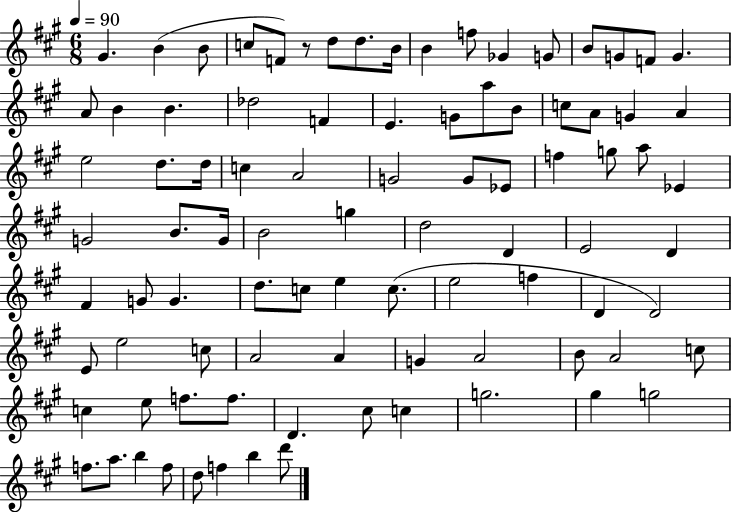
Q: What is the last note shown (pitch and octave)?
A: D6